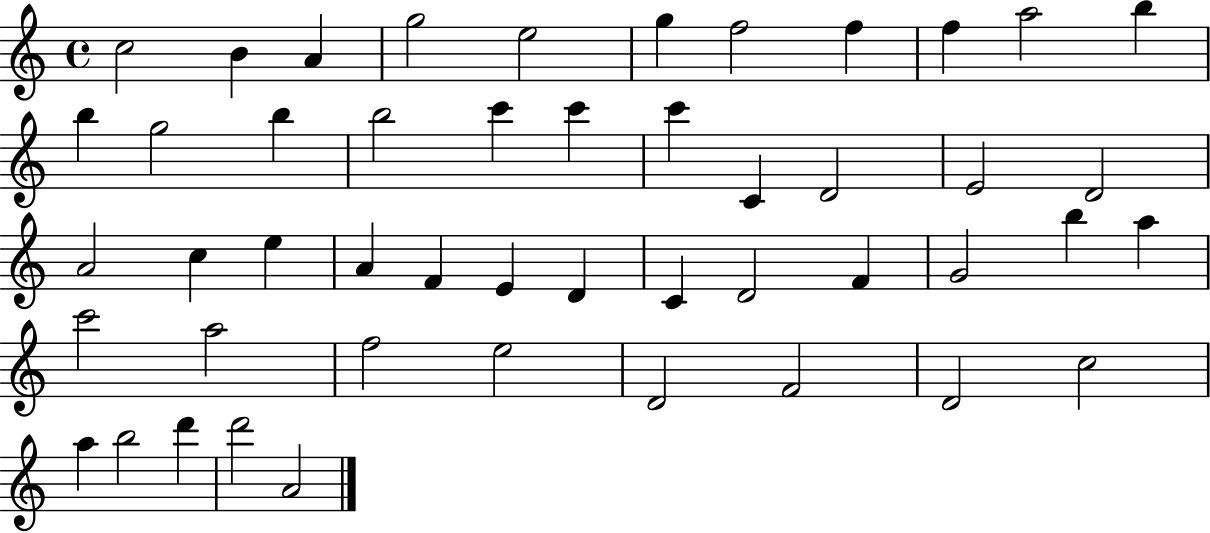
{
  \clef treble
  \time 4/4
  \defaultTimeSignature
  \key c \major
  c''2 b'4 a'4 | g''2 e''2 | g''4 f''2 f''4 | f''4 a''2 b''4 | \break b''4 g''2 b''4 | b''2 c'''4 c'''4 | c'''4 c'4 d'2 | e'2 d'2 | \break a'2 c''4 e''4 | a'4 f'4 e'4 d'4 | c'4 d'2 f'4 | g'2 b''4 a''4 | \break c'''2 a''2 | f''2 e''2 | d'2 f'2 | d'2 c''2 | \break a''4 b''2 d'''4 | d'''2 a'2 | \bar "|."
}